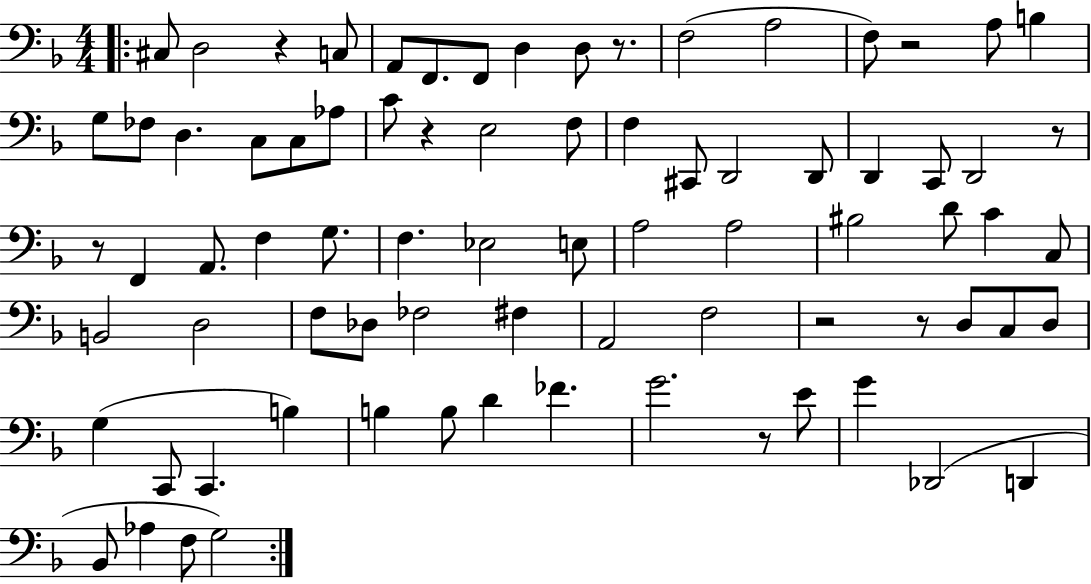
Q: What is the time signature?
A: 4/4